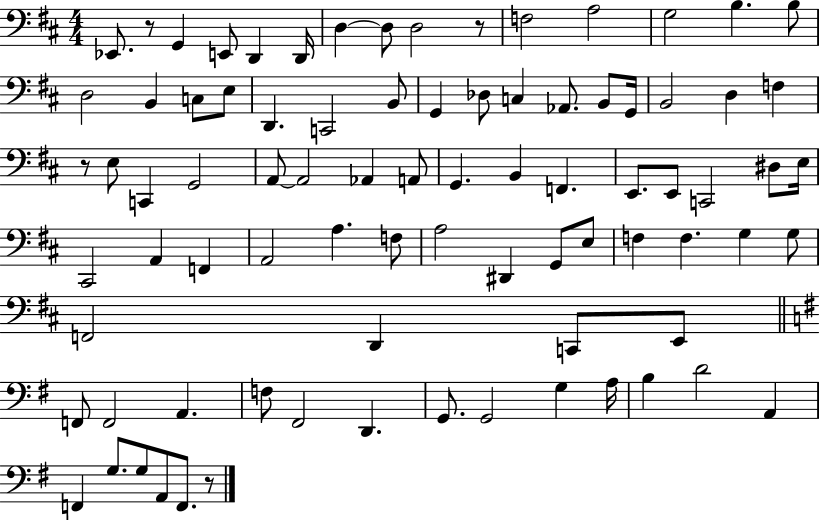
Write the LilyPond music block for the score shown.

{
  \clef bass
  \numericTimeSignature
  \time 4/4
  \key d \major
  ees,8. r8 g,4 e,8 d,4 d,16 | d4~ d8 d2 r8 | f2 a2 | g2 b4. b8 | \break d2 b,4 c8 e8 | d,4. c,2 b,8 | g,4 des8 c4 aes,8. b,8 g,16 | b,2 d4 f4 | \break r8 e8 c,4 g,2 | a,8~ a,2 aes,4 a,8 | g,4. b,4 f,4. | e,8. e,8 c,2 dis8 e16 | \break cis,2 a,4 f,4 | a,2 a4. f8 | a2 dis,4 g,8 e8 | f4 f4. g4 g8 | \break f,2 d,4 c,8 e,8 | \bar "||" \break \key e \minor f,8 f,2 a,4. | f8 fis,2 d,4. | g,8. g,2 g4 a16 | b4 d'2 a,4 | \break f,4 g8. g8 a,8 f,8. r8 | \bar "|."
}